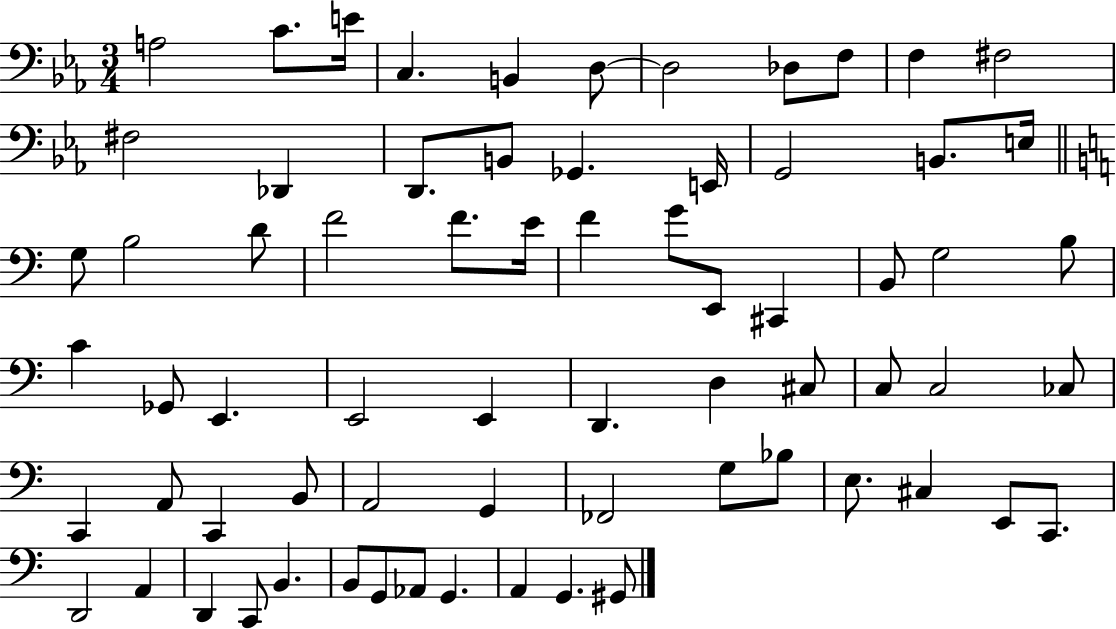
X:1
T:
M:3/4
L:1/8
K:Eb clef=bass
=A,4 C3/2 =E/2 | C,3 =B,,2 D,- | D,4 _D, F, | F,2 ^F,4 |
^F,4 _D,,2 | D,,3/2 =B,, _G,,3 =E,,/2 | G,,4 =B,,3/2 =E,/2 ||
K:Am clef=bass
G, B,4 D | F4 F3/2 E/2 | F2 G E,, ^C,,2 | B,, G,4 B, |
C2 _G,, E,,3 | E,,4 E,,2 | D,,3 D,2 ^C, | C, C,4 _C, |
C,,2 A,, C,,2 B,, | A,,4 G,,2 | _F,,4 G, _B, | E,3/2 ^C,2 E,, =C,,3/2 |
D,,4 A,,2 | D,,2 C,, B,,3 | B,, G,, _A,, G,,3 | A,,2 G,,3 ^G,, |]